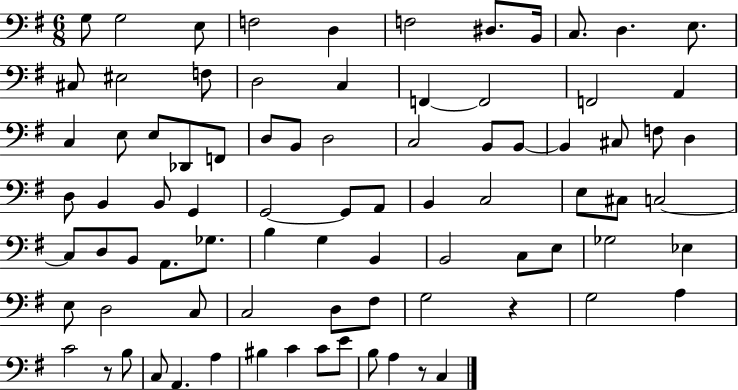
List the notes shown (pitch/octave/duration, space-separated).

G3/e G3/h E3/e F3/h D3/q F3/h D#3/e. B2/s C3/e. D3/q. E3/e. C#3/e E#3/h F3/e D3/h C3/q F2/q F2/h F2/h A2/q C3/q E3/e E3/e Db2/e F2/e D3/e B2/e D3/h C3/h B2/e B2/e B2/q C#3/e F3/e D3/q D3/e B2/q B2/e G2/q G2/h G2/e A2/e B2/q C3/h E3/e C#3/e C3/h C3/e D3/e B2/e A2/e. Gb3/e. B3/q G3/q B2/q B2/h C3/e E3/e Gb3/h Eb3/q E3/e D3/h C3/e C3/h D3/e F#3/e G3/h R/q G3/h A3/q C4/h R/e B3/e C3/e A2/q. A3/q B#3/q C4/q C4/e E4/e B3/e A3/q R/e C3/q